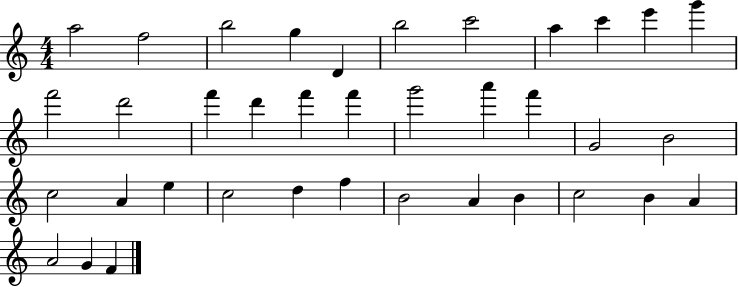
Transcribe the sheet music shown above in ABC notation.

X:1
T:
M:4/4
L:1/8
K:C
a4 f4 | b4 g2 D2 | b4 c'4 | a2 c'2 e'2 g'2 |
f'4 d'4 | f'2 d'2 f'2 f'2 | g'4 a'2 f'2 | G4 B4 |
c4 A2 e2 | c4 d2 f2 | B4 A2 B2 | c4 B2 A2 |
A4 G2 F2 |]